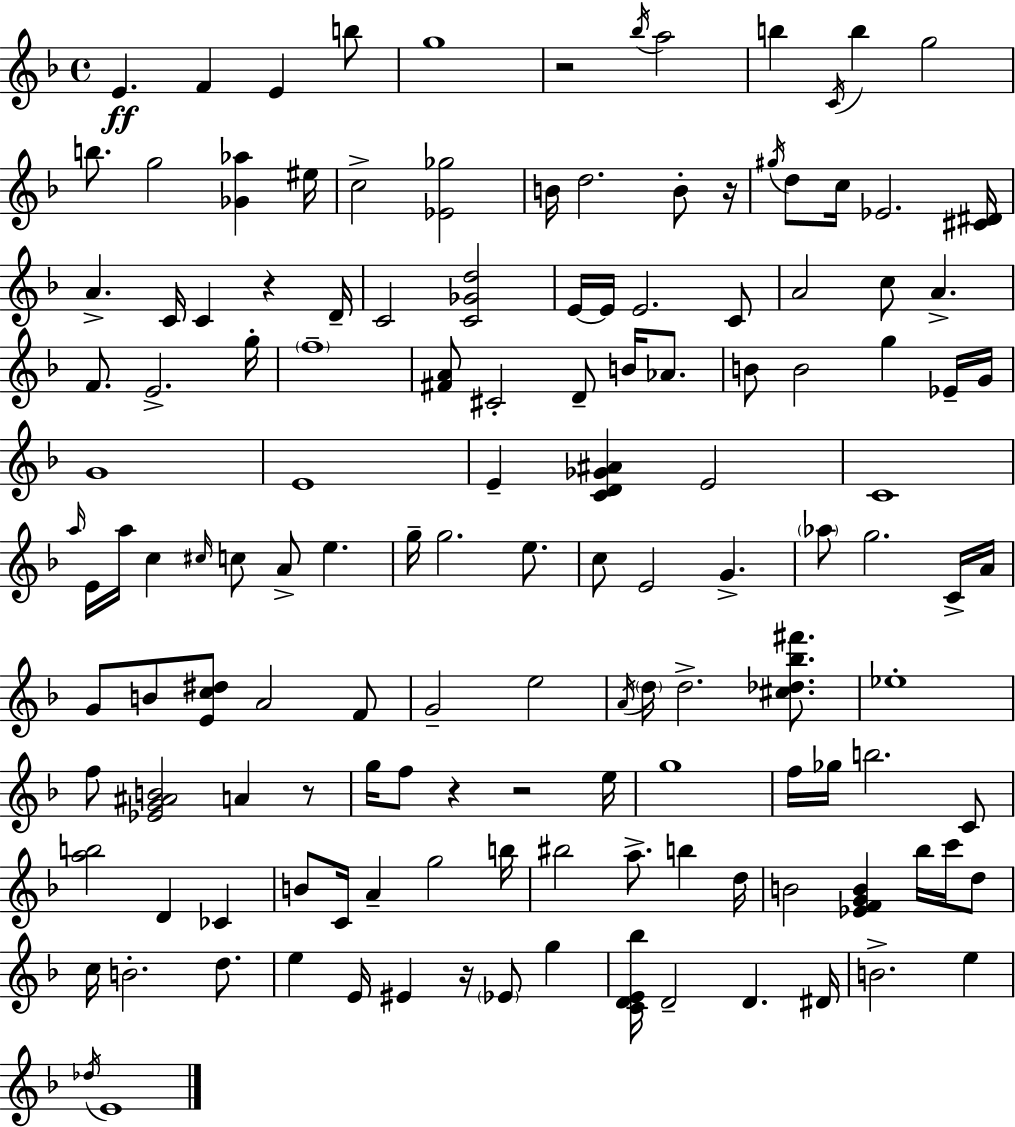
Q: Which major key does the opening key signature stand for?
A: F major